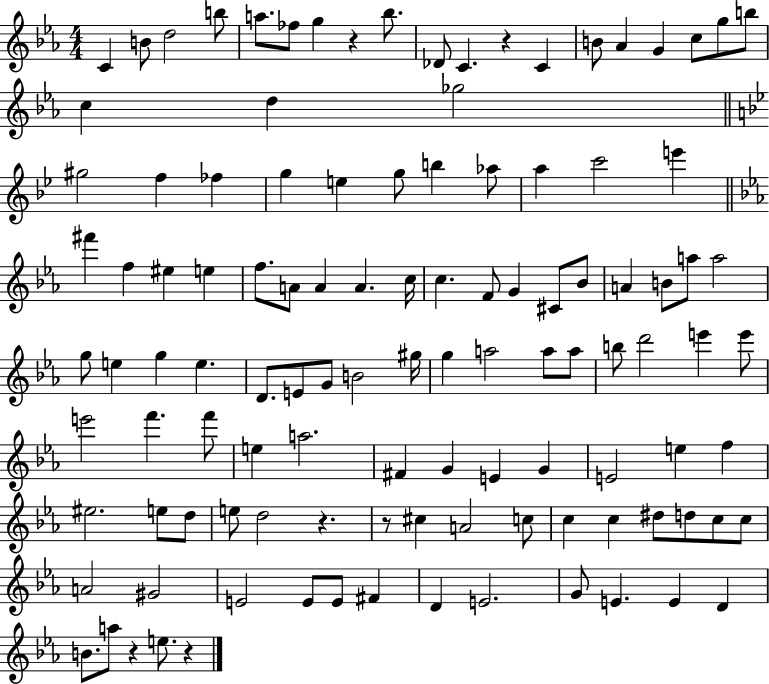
C4/q B4/e D5/h B5/e A5/e. Fb5/e G5/q R/q Bb5/e. Db4/e C4/q. R/q C4/q B4/e Ab4/q G4/q C5/e G5/e B5/e C5/q D5/q Gb5/h G#5/h F5/q Fb5/q G5/q E5/q G5/e B5/q Ab5/e A5/q C6/h E6/q F#6/q F5/q E#5/q E5/q F5/e. A4/e A4/q A4/q. C5/s C5/q. F4/e G4/q C#4/e Bb4/e A4/q B4/e A5/e A5/h G5/e E5/q G5/q E5/q. D4/e. E4/e G4/e B4/h G#5/s G5/q A5/h A5/e A5/e B5/e D6/h E6/q E6/e E6/h F6/q. F6/e E5/q A5/h. F#4/q G4/q E4/q G4/q E4/h E5/q F5/q E#5/h. E5/e D5/e E5/e D5/h R/q. R/e C#5/q A4/h C5/e C5/q C5/q D#5/e D5/e C5/e C5/e A4/h G#4/h E4/h E4/e E4/e F#4/q D4/q E4/h. G4/e E4/q. E4/q D4/q B4/e. A5/e R/q E5/e. R/q